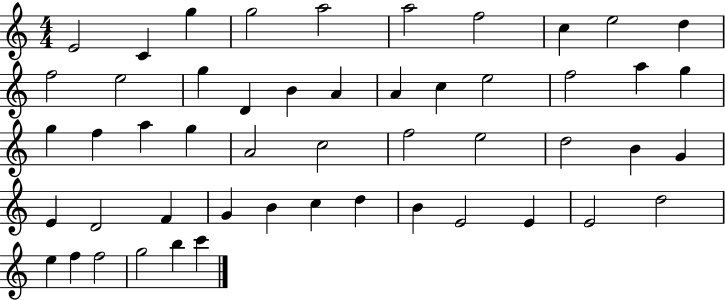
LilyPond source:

{
  \clef treble
  \numericTimeSignature
  \time 4/4
  \key c \major
  e'2 c'4 g''4 | g''2 a''2 | a''2 f''2 | c''4 e''2 d''4 | \break f''2 e''2 | g''4 d'4 b'4 a'4 | a'4 c''4 e''2 | f''2 a''4 g''4 | \break g''4 f''4 a''4 g''4 | a'2 c''2 | f''2 e''2 | d''2 b'4 g'4 | \break e'4 d'2 f'4 | g'4 b'4 c''4 d''4 | b'4 e'2 e'4 | e'2 d''2 | \break e''4 f''4 f''2 | g''2 b''4 c'''4 | \bar "|."
}